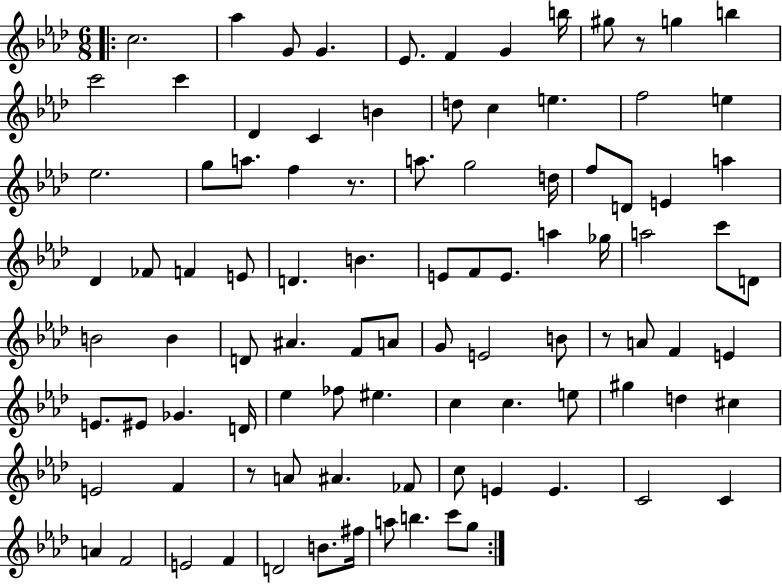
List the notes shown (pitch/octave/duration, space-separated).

C5/h. Ab5/q G4/e G4/q. Eb4/e. F4/q G4/q B5/s G#5/e R/e G5/q B5/q C6/h C6/q Db4/q C4/q B4/q D5/e C5/q E5/q. F5/h E5/q Eb5/h. G5/e A5/e. F5/q R/e. A5/e. G5/h D5/s F5/e D4/e E4/q A5/q Db4/q Fb4/e F4/q E4/e D4/q. B4/q. E4/e F4/e E4/e. A5/q Gb5/s A5/h C6/e D4/e B4/h B4/q D4/e A#4/q. F4/e A4/e G4/e E4/h B4/e R/e A4/e F4/q E4/q E4/e. E#4/e Gb4/q. D4/s Eb5/q Fb5/e E#5/q. C5/q C5/q. E5/e G#5/q D5/q C#5/q E4/h F4/q R/e A4/e A#4/q. Fb4/e C5/e E4/q E4/q. C4/h C4/q A4/q F4/h E4/h F4/q D4/h B4/e. F#5/s A5/e B5/q. C6/e G5/e